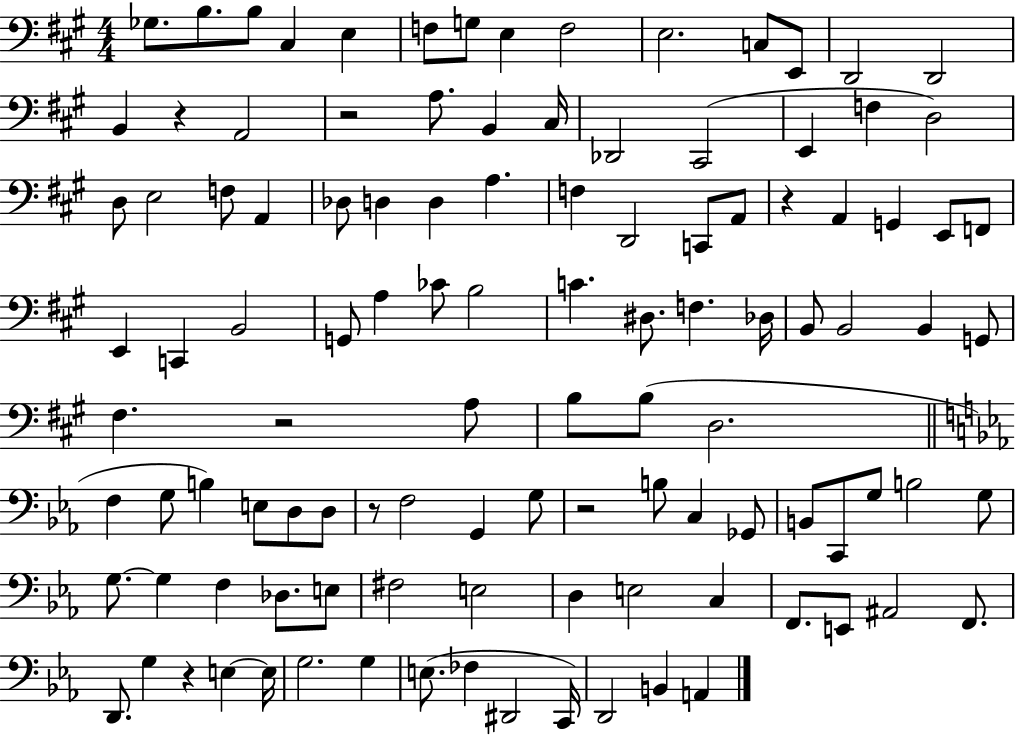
X:1
T:
M:4/4
L:1/8
K:A clef=bass
_G,3/2 B,3/2 B, C,2 E,2 | =F, =G, E,2 =F,4 | E,6 =C, E,, | D,,4 D,,4 |
B,,2 z2 A,,4 | z4 A,3/2 B,,2 C,/2 | _D,,4 (C,,4 | E,,2 =F,2 D,4) |
D, E,4 =F, A,,2 | _D, =D,2 =D,2 A,3 | =F,2 D,,4 =C,, A,, | z2 A,,2 =G,,2 E,, =F,, |
E,,2 =C,,2 B,,4 | =G,, A,2 _C B,4 | =C3 ^D,3/2 =F,3 _D,/2 | B,, B,,4 B,,2 =G,, |
F,3 z4 A, | B, (B, D,6 ||
K:Eb clef=bass
F,2 G, =B,2) =E, D, D, | z F,4 G,,2 G, | z4 =B, C,2 _G,, | =B,, C,, G, =B,4 G, |
G,3/2- G,2 F,2 _D,3/2 =E, | ^F,4 =E,4 | D,2 =E,4 C,2 | F,,3/2 =E,, ^A,,4 F,,3/2 |
D,,3/2 G,2 z2 =E,2- =E,/2 | G,6 G,2 | (=E,3/2 _F,2 ^D,,4 C,,/2) | D,,4 =B,,2 =A,,2 |]